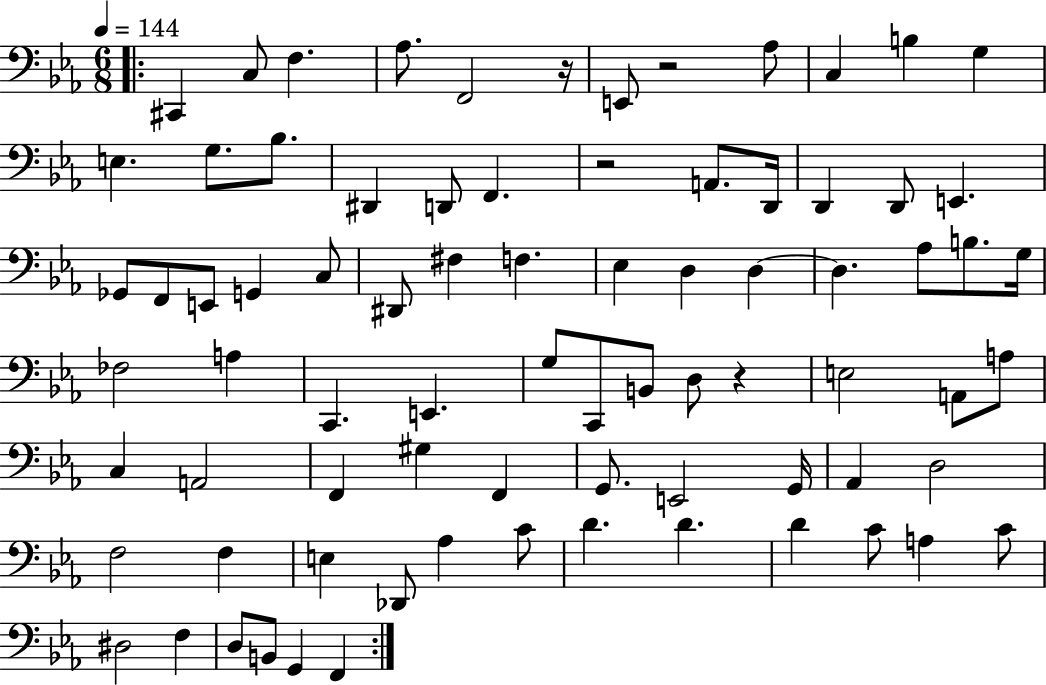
X:1
T:
M:6/8
L:1/8
Q:1/4=144
K:Eb clef=bass
|: ^C,,2 =C, F,3 | A,3/2 F,,4 z/2 | =E,, z4 A, | C,2 =B,2 G,2 |
=E,3 G,3/2 B,3/2 | ^D,,2 =D,, F,,3 | z4 =A,,3/2 D,,/2 | D,,2 D,, =E,,3 |
_G,, F,, =E,, =G,,2 C, | ^D,, ^F,2 =F,3 | E,2 D,2 D,2- | D,3 A, =B,3/2 G,/2 |
_F,4 =A,2 | C,,3 =E,,3 | G, C,, =B,, D, z2 | =E,4 =A,, =A, |
C,2 =A,,4 | F,,2 ^G,2 F,,2 | G,,3/2 =E,,4 G,,/2 | A,,2 D,4 |
F,4 F,2 | =E,2 _D,, A,2 C | D3 D3 | D2 C =A,2 C |
^D,4 F,2 | D, =B,, G,,2 F,,2 :|